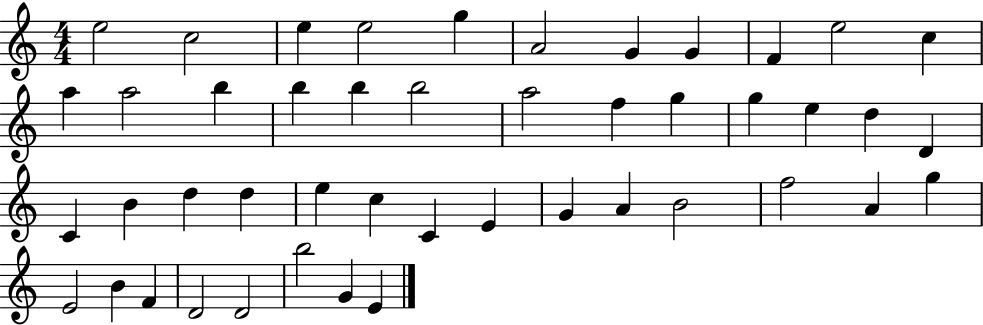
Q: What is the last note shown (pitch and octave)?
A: E4